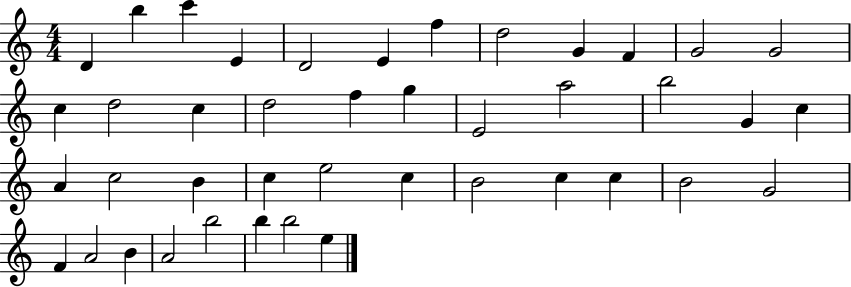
{
  \clef treble
  \numericTimeSignature
  \time 4/4
  \key c \major
  d'4 b''4 c'''4 e'4 | d'2 e'4 f''4 | d''2 g'4 f'4 | g'2 g'2 | \break c''4 d''2 c''4 | d''2 f''4 g''4 | e'2 a''2 | b''2 g'4 c''4 | \break a'4 c''2 b'4 | c''4 e''2 c''4 | b'2 c''4 c''4 | b'2 g'2 | \break f'4 a'2 b'4 | a'2 b''2 | b''4 b''2 e''4 | \bar "|."
}